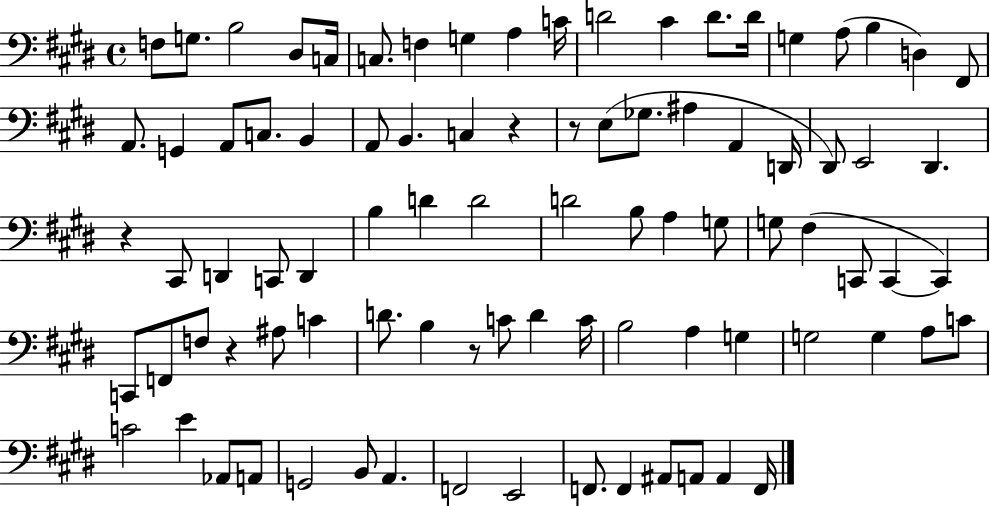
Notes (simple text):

F3/e G3/e. B3/h D#3/e C3/s C3/e. F3/q G3/q A3/q C4/s D4/h C#4/q D4/e. D4/s G3/q A3/e B3/q D3/q F#2/e A2/e. G2/q A2/e C3/e. B2/q A2/e B2/q. C3/q R/q R/e E3/e Gb3/e. A#3/q A2/q D2/s D#2/e E2/h D#2/q. R/q C#2/e D2/q C2/e D2/q B3/q D4/q D4/h D4/h B3/e A3/q G3/e G3/e F#3/q C2/e C2/q C2/q C2/e F2/e F3/e R/q A#3/e C4/q D4/e. B3/q R/e C4/e D4/q C4/s B3/h A3/q G3/q G3/h G3/q A3/e C4/e C4/h E4/q Ab2/e A2/e G2/h B2/e A2/q. F2/h E2/h F2/e. F2/q A#2/e A2/e A2/q F2/s